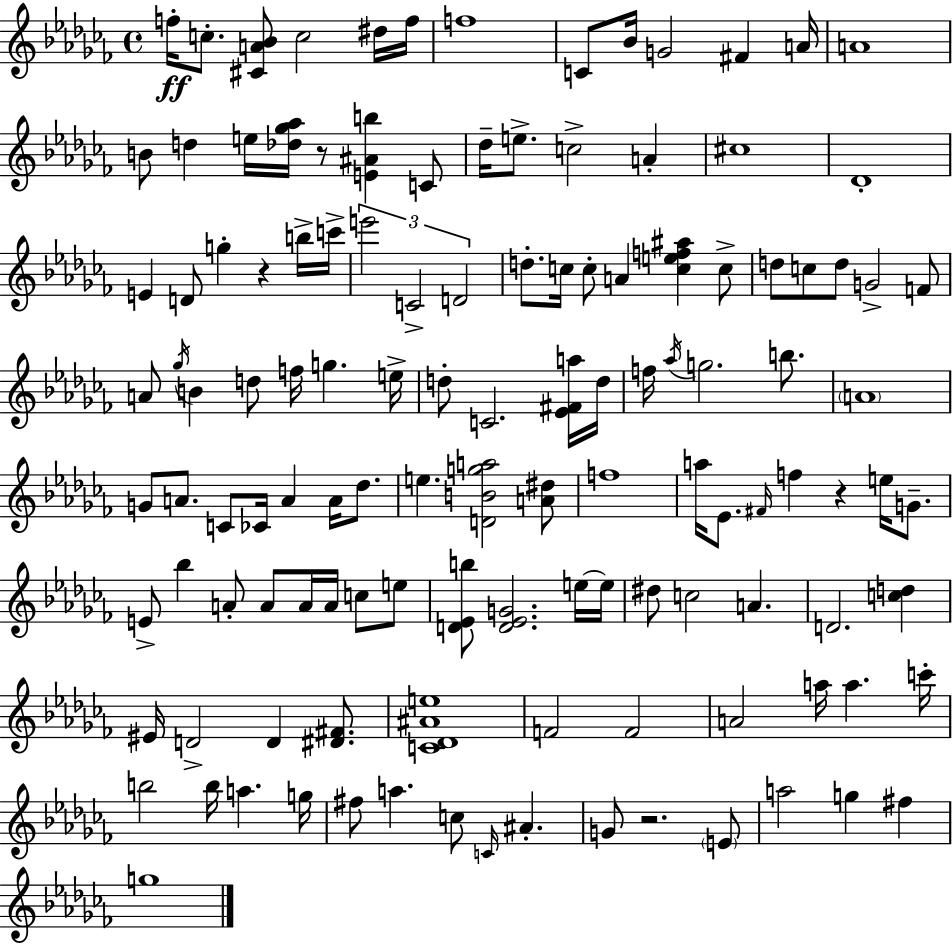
F5/s C5/e. [C#4,A4,Bb4]/e C5/h D#5/s F5/s F5/w C4/e Bb4/s G4/h F#4/q A4/s A4/w B4/e D5/q E5/s [Db5,Gb5,Ab5]/s R/e [E4,A#4,B5]/q C4/e Db5/s E5/e. C5/h A4/q C#5/w Db4/w E4/q D4/e G5/q R/q B5/s C6/s 3(E6/h C4/h D4/h) D5/e. C5/s C5/e A4/q [C5,E5,F5,A#5]/q C5/e D5/e C5/e D5/e G4/h F4/e A4/e {Gb5/s} B4/q D5/e F5/s G5/q. E5/s D5/e C4/h. [Eb4,F#4,A5]/s D5/s F5/s {Ab5/s} G5/h. B5/e. A4/w G4/e A4/e. C4/e Cb4/s A4/q A4/s Db5/e. E5/q. [D4,B4,G5,A5]/h [A4,D#5]/e F5/w A5/s Eb4/e. {F#4/s} F5/q R/q E5/s G4/e. E4/e Bb5/q A4/e A4/e A4/s A4/s C5/e E5/e [D4,Eb4,B5]/e [D4,Eb4,G4]/h. E5/s E5/s D#5/e C5/h A4/q. D4/h. [C5,D5]/q E#4/s D4/h D4/q [D#4,F#4]/e. [C4,Db4,A#4,E5]/w F4/h F4/h A4/h A5/s A5/q. C6/s B5/h B5/s A5/q. G5/s F#5/e A5/q. C5/e {C4/s} A#4/q. G4/e R/h. E4/e A5/h G5/q F#5/q G5/w